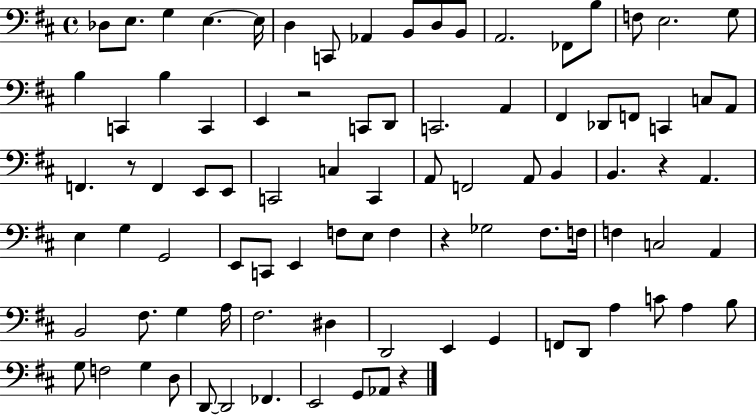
{
  \clef bass
  \time 4/4
  \defaultTimeSignature
  \key d \major
  des8 e8. g4 e4.~ e16 | d4 c,8 aes,4 b,8 d8 b,8 | a,2. fes,8 b8 | f8 e2. g8 | \break b4 c,4 b4 c,4 | e,4 r2 c,8 d,8 | c,2. a,4 | fis,4 des,8 f,8 c,4 c8 a,8 | \break f,4. r8 f,4 e,8 e,8 | c,2 c4 c,4 | a,8 f,2 a,8 b,4 | b,4. r4 a,4. | \break e4 g4 g,2 | e,8 c,8 e,4 f8 e8 f4 | r4 ges2 fis8. f16 | f4 c2 a,4 | \break b,2 fis8. g4 a16 | fis2. dis4 | d,2 e,4 g,4 | f,8 d,8 a4 c'8 a4 b8 | \break g8 f2 g4 d8 | d,8~ d,2 fes,4. | e,2 g,8 aes,8 r4 | \bar "|."
}